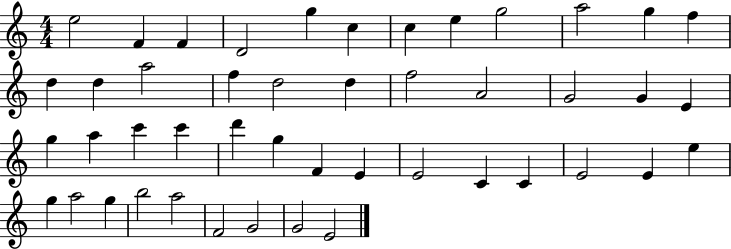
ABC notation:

X:1
T:
M:4/4
L:1/8
K:C
e4 F2 F2 | D4 g2 c2 | c2 e2 g4 | a4 g2 f2 |
d2 d2 a4 | f2 d4 d2 | f4 A4 | G4 G2 E2 |
g2 a2 c'2 c'2 | d'2 g2 F2 E2 | E4 C2 C2 | E4 E2 e2 |
g2 a4 g2 | b4 a4 | F4 G4 | G4 E4 |]